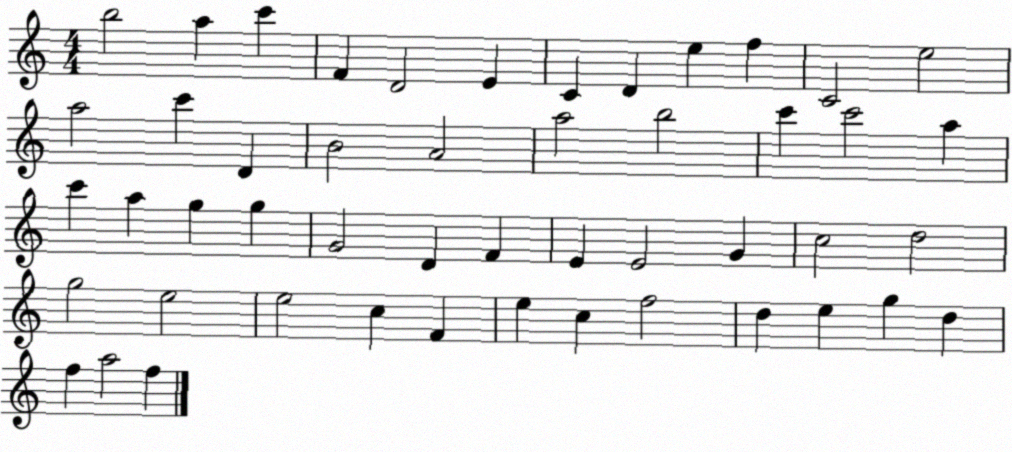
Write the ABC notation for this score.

X:1
T:
M:4/4
L:1/8
K:C
b4 a2 c'2 | F2 D4 E2 | C2 D2 e2 f2 | C4 e4 |
a4 c'2 D2 | B4 A4 | a4 b4 | c'2 c'4 a2 |
c'2 a2 g2 g2 | G4 D2 F2 | E2 E4 G2 | c4 d4 |
g4 e4 | e4 c2 F2 | e2 c2 f4 | d2 e2 g2 d2 |
f2 a4 f2 |]